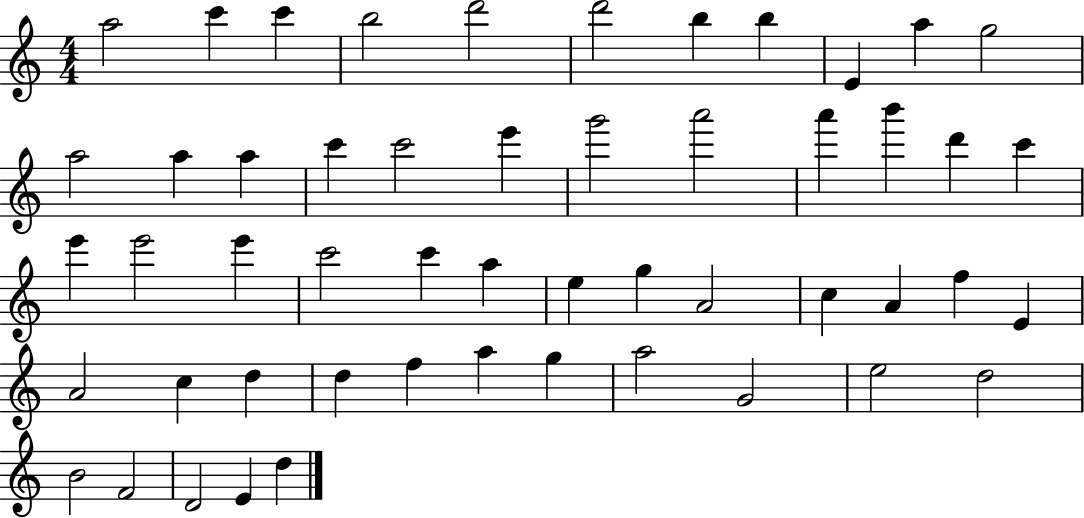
X:1
T:
M:4/4
L:1/8
K:C
a4 c'2 c'2 | b4 d'4 | d'4 b2 b2 | E2 a2 g4 |
a4 a2 a2 | c'2 c'4 e'2 | g'4 a'4 | a'2 b'2 d'2 c'2 |
e'2 e'4 e'2 | c'4 c'2 a2 | e2 g2 A4 | c2 A2 f2 E2 |
A4 c2 d2 | d2 f2 a2 g2 | a4 G4 | e4 d4 |
B4 F4 | D4 E2 d2 |]